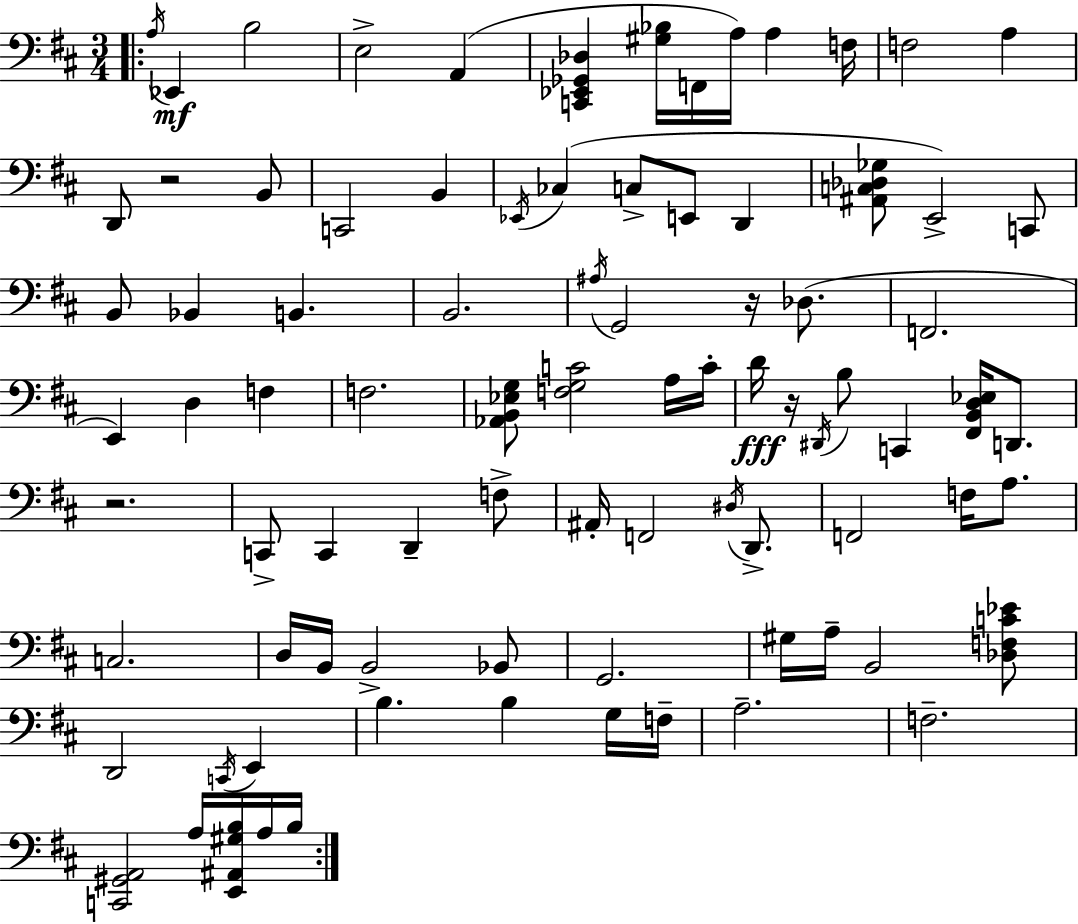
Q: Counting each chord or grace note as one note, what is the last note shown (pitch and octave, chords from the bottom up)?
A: B3